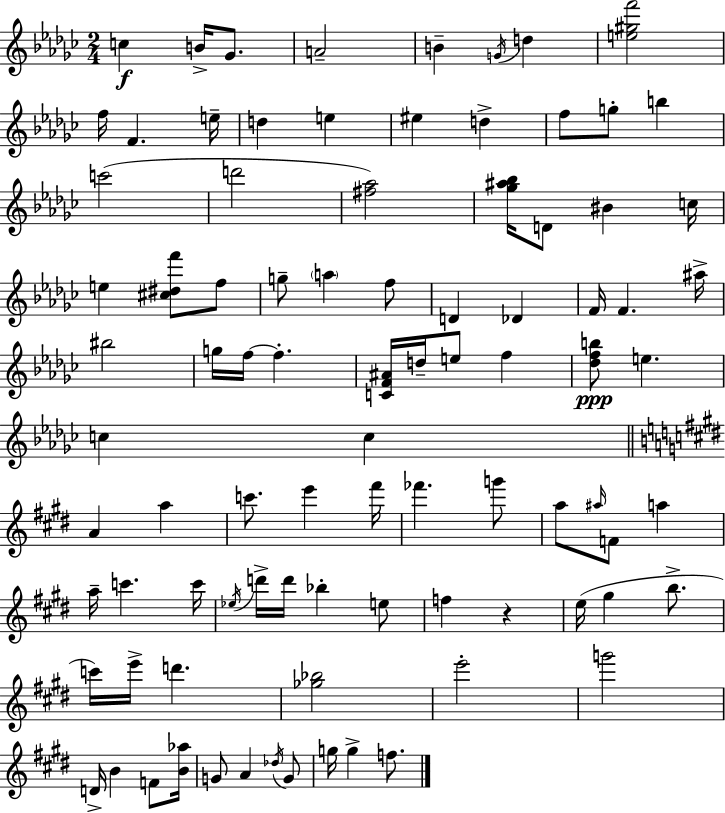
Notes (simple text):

C5/q B4/s Gb4/e. A4/h B4/q {G4/s} D5/q [E5,G#5,F6]/h F5/s F4/q. E5/s D5/q E5/q E#5/q D5/q F5/e G5/e B5/q C6/h D6/h [F#5,Ab5]/h [Gb5,A#5,Bb5]/s D4/e B#4/q C5/s E5/q [C#5,D#5,F6]/e F5/e G5/e A5/q F5/e D4/q Db4/q F4/s F4/q. A#5/s B#5/h G5/s F5/s F5/q. [C4,F4,A#4]/s D5/s E5/e F5/q [Db5,F5,B5]/e E5/q. C5/q C5/q A4/q A5/q C6/e. E6/q F#6/s Fb6/q. G6/e A5/e {A#5/s} F4/e A5/q A5/s C6/q. C6/s {Eb5/s} D6/s D6/s Bb5/q E5/e F5/q R/q E5/s G#5/q B5/e. C6/s E6/s D6/q. [Gb5,Bb5]/h E6/h G6/h D4/s B4/q F4/e [B4,Ab5]/s G4/e A4/q {Db5/s} G4/e G5/s G5/q F5/e.